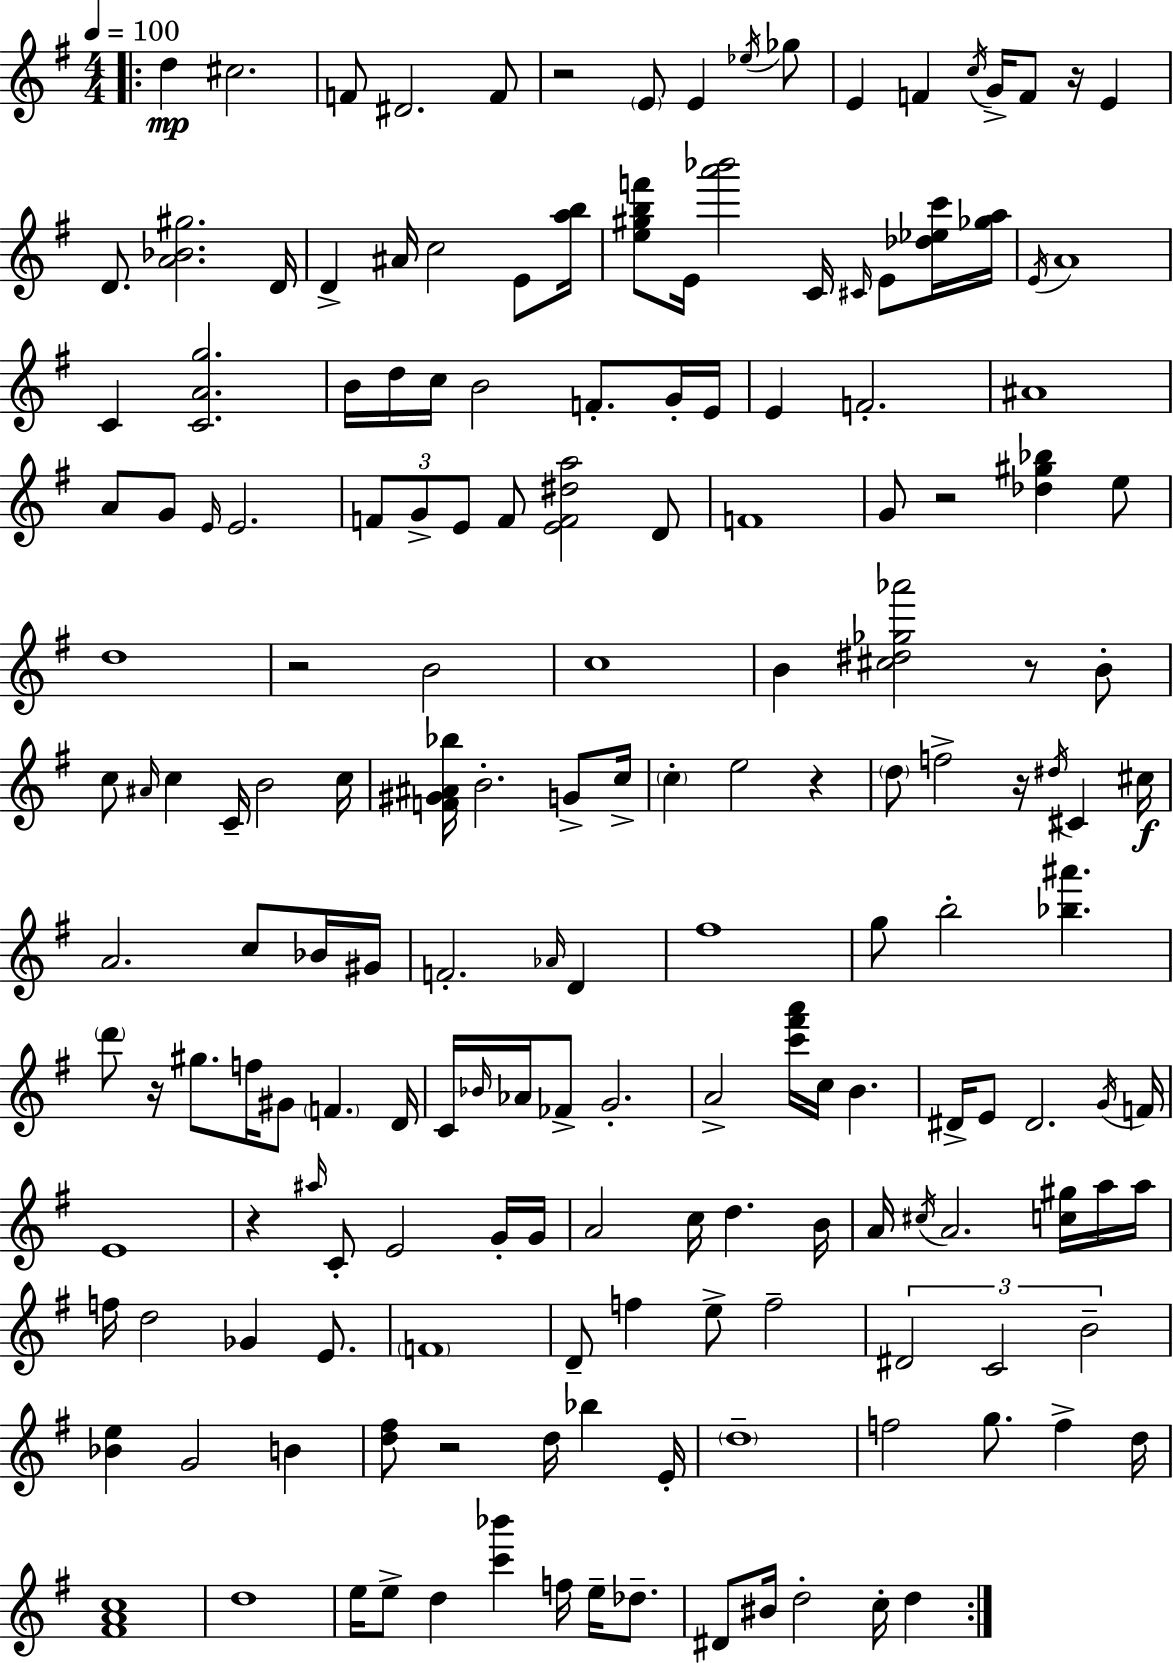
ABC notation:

X:1
T:
M:4/4
L:1/8
Q:1/4=100
K:G
|: !mp!d2 ^c6 | =F ^D6 =F | z4 E E2 {/_e/2} _g | E2 =F2 {/c/2} !accent!G/2 =F z/2 E2 |
D3/2 [A_B^g]6 D/2 | !accent!D2 ^A/2 c4 E [=ab]/2 | [e^gb=f'] E/2 [a'_b']4 C/2 {^C/2} E [_d_e=c']/2 [_ga]/2 | {/E/2} A8 |
C2 [CAg]6 | B/2 d/2 c/2 B4 .=F3/2 .G/2 E/2 | E2 .=F6 | ^A8 |
A G {E/2} E6 | (3=F !accent!G E =F [E=F^da]4 =D | =F8 | G z4 [_d^g_b]2 e |
d8 | z4 B4 | c8 | B2 [^c^d_g_a']4 z .B |
c {^A/2} c2 !tenuto!C/2 B4 c/2 | [=F^G^A_b]/2 .=B6 !accent!=G !accent!c/2 | .c2 e4 z2 | d !accent!=f4 z/2 {/^d/2} ^C2 !f!^c/2 |
A6 c _B/2 ^G/2 | .=F6 {_A/2} D2 | f8 | g .b4 [_b^a']3 |
d' z/2 ^g3/2 =f/2 ^G =F3 D/2 | C/2 {_B/2} _A/2 !accent!_F .G6 | !accent!A4 [c'f'a']/2 c/2 B3 | !accent!^D/2 E ^D6 {/G/2} =F/2 |
E8 | z2 {^a/2} .C E4 .G/2 G/2 | A4 c/2 d3 B/2 | A/2 {/^c/2} A6 [=c^g]/2 a/2 a/2 |
=f/2 d4 _G2 E3/2 | =F8 | !tenuto!D =f2 !accent!e !tenuto!=f4 | (3^D4 C4 !tenuto!B4 |
[_Be]2 G4 =B2 | [df] z4 d/2 _b2 .E/2 | !tenuto!d8 | =f4 g3/2 !accent!=f2 d/2 |
[FAc]8 | d8 | e/2 !accent!e d2 [c'_b']2 =f/2 !tenuto!e/2 !tenuto!_d3/2 | ^D ^B/2 .=d4 .c/2 =d2 :|